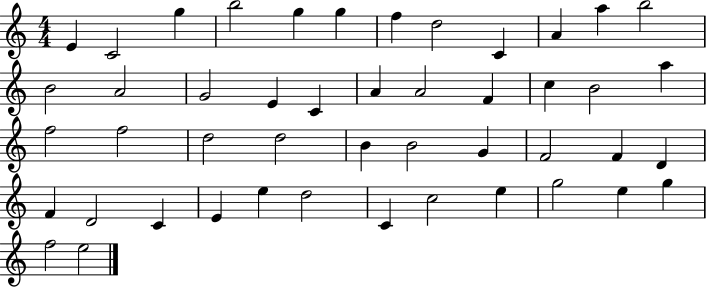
{
  \clef treble
  \numericTimeSignature
  \time 4/4
  \key c \major
  e'4 c'2 g''4 | b''2 g''4 g''4 | f''4 d''2 c'4 | a'4 a''4 b''2 | \break b'2 a'2 | g'2 e'4 c'4 | a'4 a'2 f'4 | c''4 b'2 a''4 | \break f''2 f''2 | d''2 d''2 | b'4 b'2 g'4 | f'2 f'4 d'4 | \break f'4 d'2 c'4 | e'4 e''4 d''2 | c'4 c''2 e''4 | g''2 e''4 g''4 | \break f''2 e''2 | \bar "|."
}